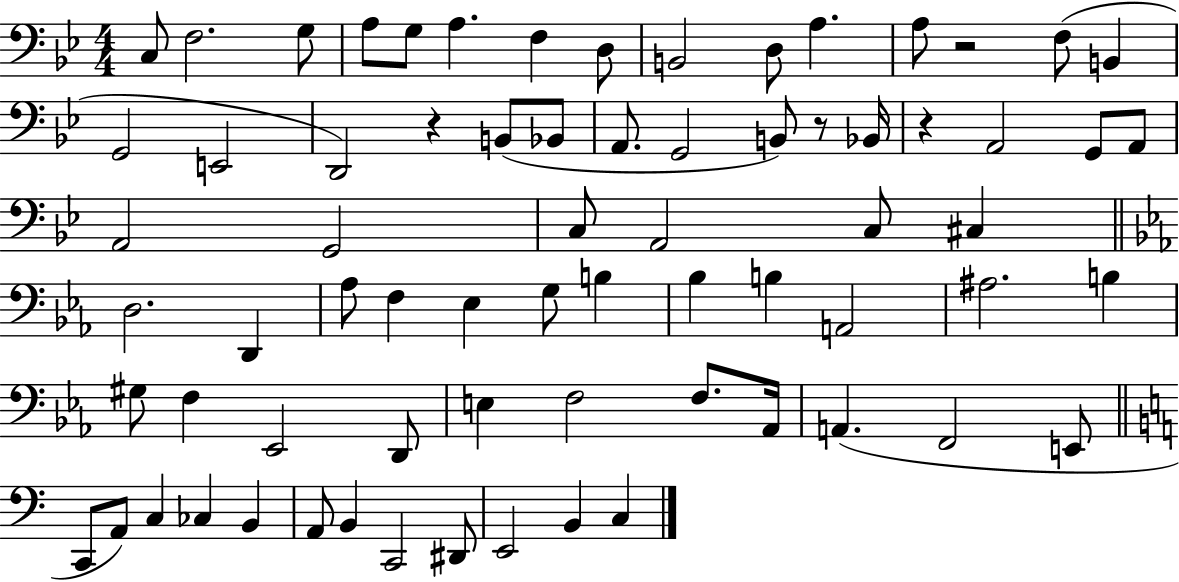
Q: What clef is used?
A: bass